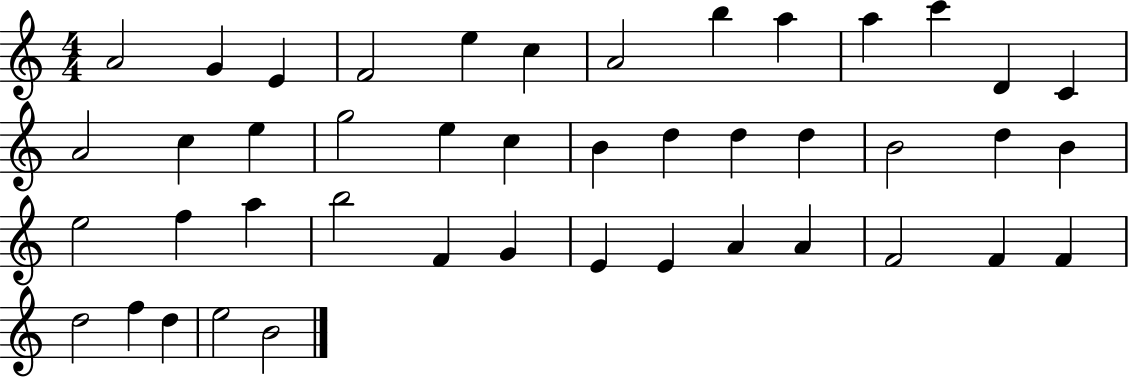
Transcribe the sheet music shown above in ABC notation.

X:1
T:
M:4/4
L:1/8
K:C
A4 G2 E2 | F4 e2 c2 | A4 b2 a2 | a2 c'2 D2 C2 |
A4 c2 e2 | g4 e2 c2 | B2 d2 d2 d2 | B4 d2 B2 |
e4 f2 a2 | b4 F2 G2 | E2 E2 A2 A2 | F4 F2 F2 |
d4 f2 d2 | e4 B4 |]